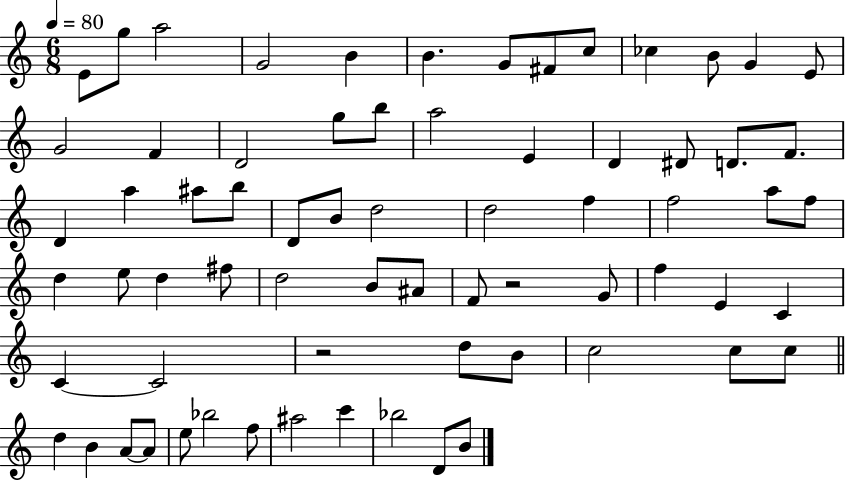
{
  \clef treble
  \numericTimeSignature
  \time 6/8
  \key c \major
  \tempo 4 = 80
  e'8 g''8 a''2 | g'2 b'4 | b'4. g'8 fis'8 c''8 | ces''4 b'8 g'4 e'8 | \break g'2 f'4 | d'2 g''8 b''8 | a''2 e'4 | d'4 dis'8 d'8. f'8. | \break d'4 a''4 ais''8 b''8 | d'8 b'8 d''2 | d''2 f''4 | f''2 a''8 f''8 | \break d''4 e''8 d''4 fis''8 | d''2 b'8 ais'8 | f'8 r2 g'8 | f''4 e'4 c'4 | \break c'4~ c'2 | r2 d''8 b'8 | c''2 c''8 c''8 | \bar "||" \break \key c \major d''4 b'4 a'8~ a'8 | e''8 bes''2 f''8 | ais''2 c'''4 | bes''2 d'8 b'8 | \break \bar "|."
}